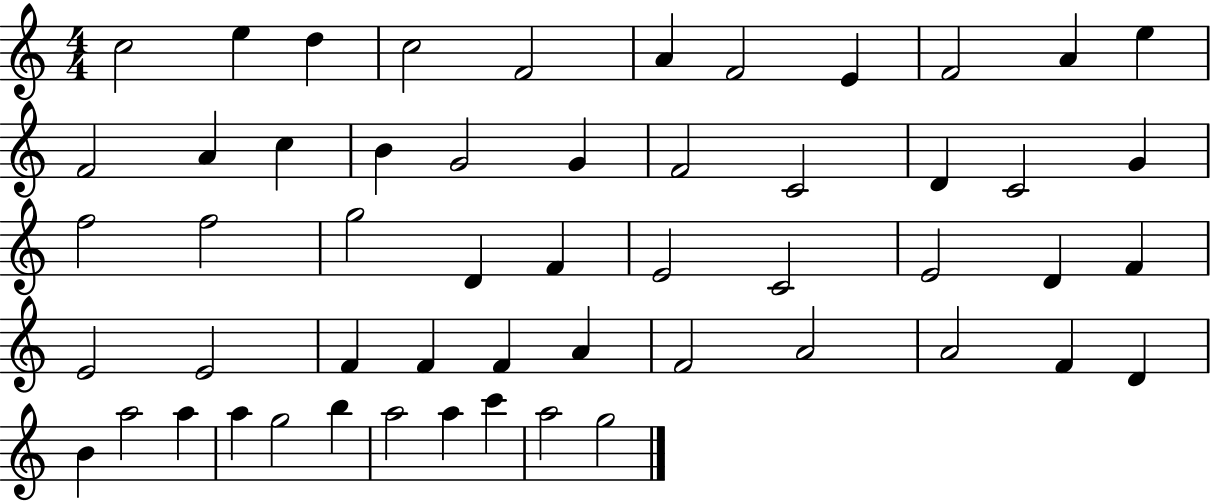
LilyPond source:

{
  \clef treble
  \numericTimeSignature
  \time 4/4
  \key c \major
  c''2 e''4 d''4 | c''2 f'2 | a'4 f'2 e'4 | f'2 a'4 e''4 | \break f'2 a'4 c''4 | b'4 g'2 g'4 | f'2 c'2 | d'4 c'2 g'4 | \break f''2 f''2 | g''2 d'4 f'4 | e'2 c'2 | e'2 d'4 f'4 | \break e'2 e'2 | f'4 f'4 f'4 a'4 | f'2 a'2 | a'2 f'4 d'4 | \break b'4 a''2 a''4 | a''4 g''2 b''4 | a''2 a''4 c'''4 | a''2 g''2 | \break \bar "|."
}